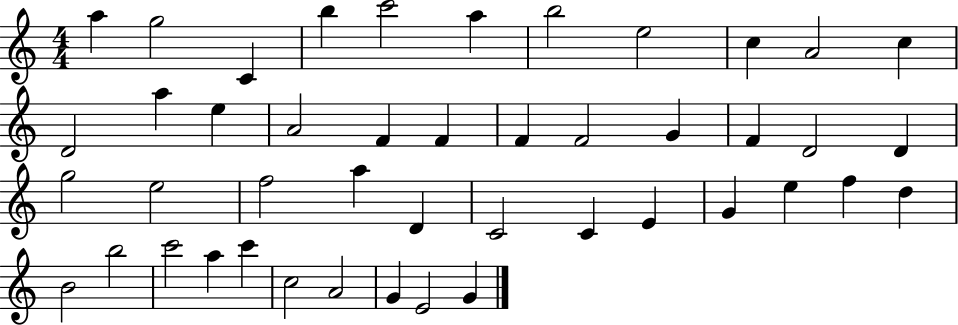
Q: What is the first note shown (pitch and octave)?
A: A5